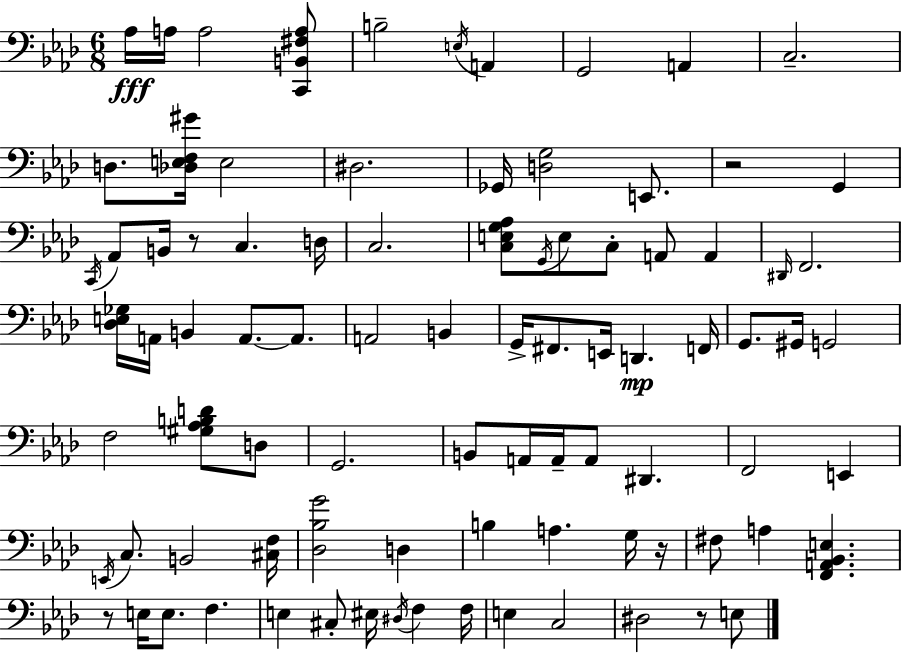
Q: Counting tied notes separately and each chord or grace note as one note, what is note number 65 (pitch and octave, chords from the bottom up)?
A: B3